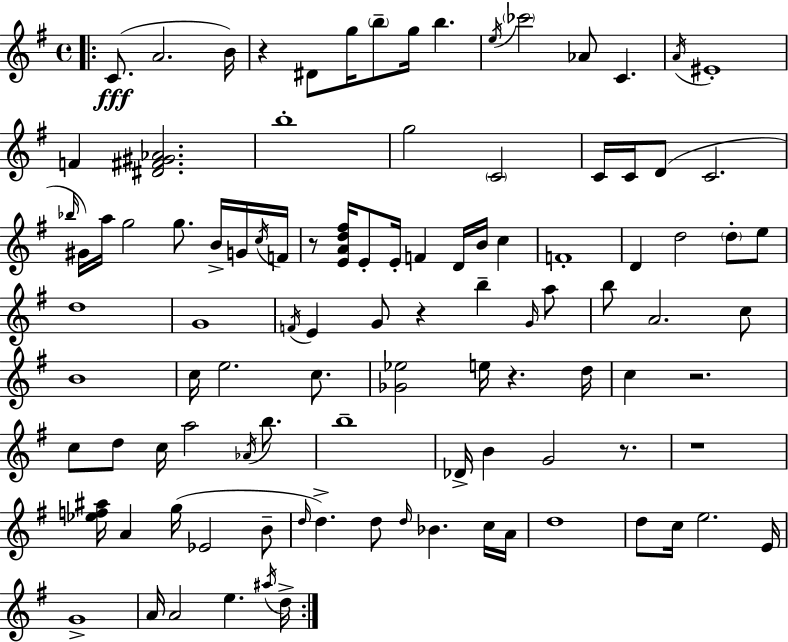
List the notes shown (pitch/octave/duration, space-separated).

C4/e. A4/h. B4/s R/q D#4/e G5/s B5/e G5/s B5/q. {E5/s} Cb6/h Ab4/e C4/q. {A4/s} E#4/w F4/q [D#4,F#4,G#4,Ab4]/h. B5/w G5/h C4/h C4/s C4/s D4/e C4/h. {Bb5/s} G#4/s A5/s G5/h G5/e. B4/s G4/s {C5/s} F4/s R/e [E4,A4,D5,F#5]/s E4/e E4/s F4/q D4/s B4/s C5/q F4/w D4/q D5/h D5/e E5/e D5/w G4/w {F4/s} E4/q G4/e R/q B5/q {G4/s} A5/e B5/e A4/h. C5/e B4/w C5/s E5/h. C5/e. [Gb4,Eb5]/h E5/s R/q. D5/s C5/q R/h. C5/e D5/e C5/s A5/h {Ab4/s} B5/e. B5/w Db4/s B4/q G4/h R/e. R/w [Eb5,F5,A#5]/s A4/q G5/s Eb4/h B4/e {D5/s} D5/q. D5/e {D5/s} Bb4/q. C5/s A4/s D5/w D5/e C5/s E5/h. E4/s G4/w A4/s A4/h E5/q. {A#5/s} D5/s